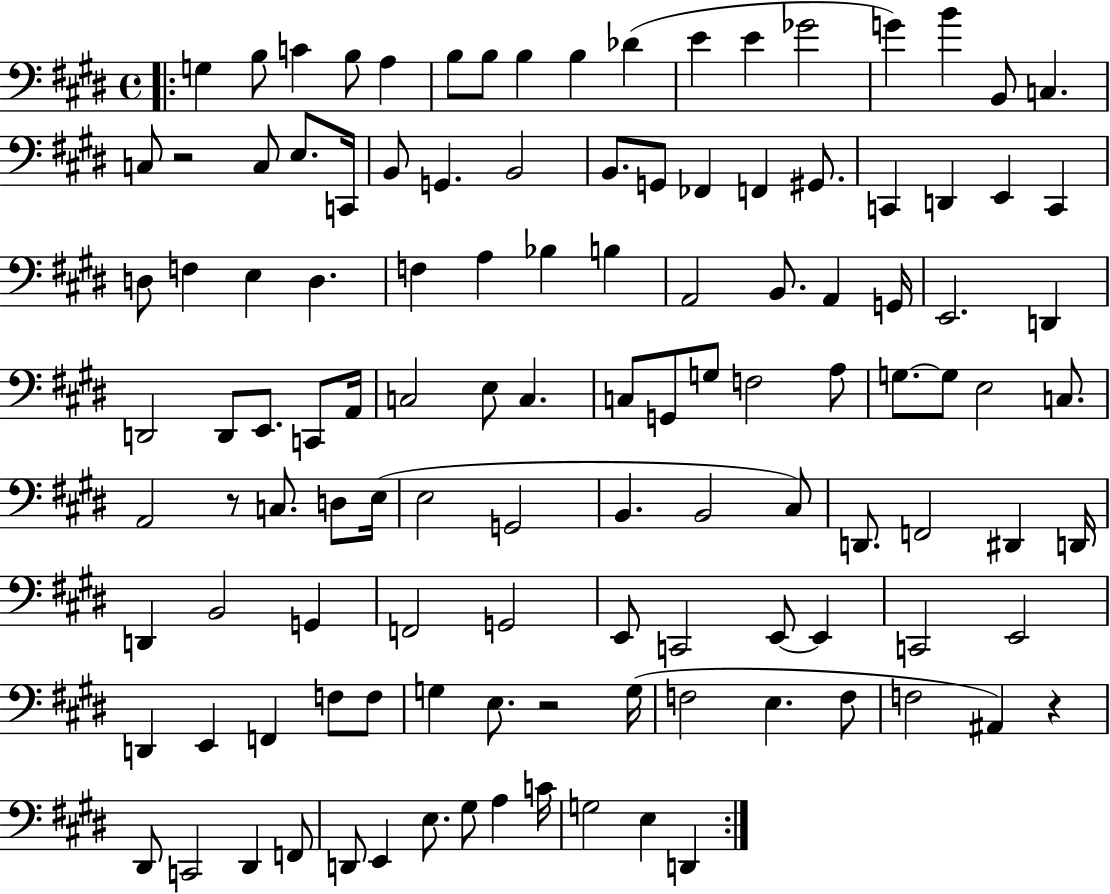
G3/q B3/e C4/q B3/e A3/q B3/e B3/e B3/q B3/q Db4/q E4/q E4/q Gb4/h G4/q B4/q B2/e C3/q. C3/e R/h C3/e E3/e. C2/s B2/e G2/q. B2/h B2/e. G2/e Fb2/q F2/q G#2/e. C2/q D2/q E2/q C2/q D3/e F3/q E3/q D3/q. F3/q A3/q Bb3/q B3/q A2/h B2/e. A2/q G2/s E2/h. D2/q D2/h D2/e E2/e. C2/e A2/s C3/h E3/e C3/q. C3/e G2/e G3/e F3/h A3/e G3/e. G3/e E3/h C3/e. A2/h R/e C3/e. D3/e E3/s E3/h G2/h B2/q. B2/h C#3/e D2/e. F2/h D#2/q D2/s D2/q B2/h G2/q F2/h G2/h E2/e C2/h E2/e E2/q C2/h E2/h D2/q E2/q F2/q F3/e F3/e G3/q E3/e. R/h G3/s F3/h E3/q. F3/e F3/h A#2/q R/q D#2/e C2/h D#2/q F2/e D2/e E2/q E3/e. G#3/e A3/q C4/s G3/h E3/q D2/q